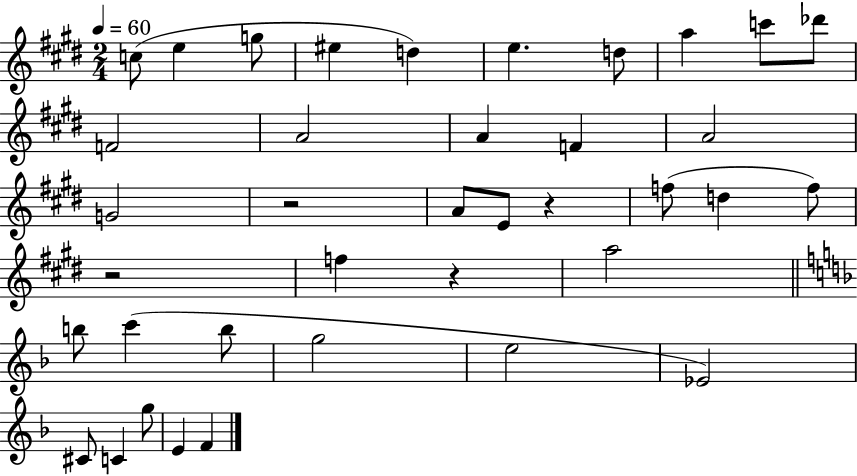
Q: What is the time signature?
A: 2/4